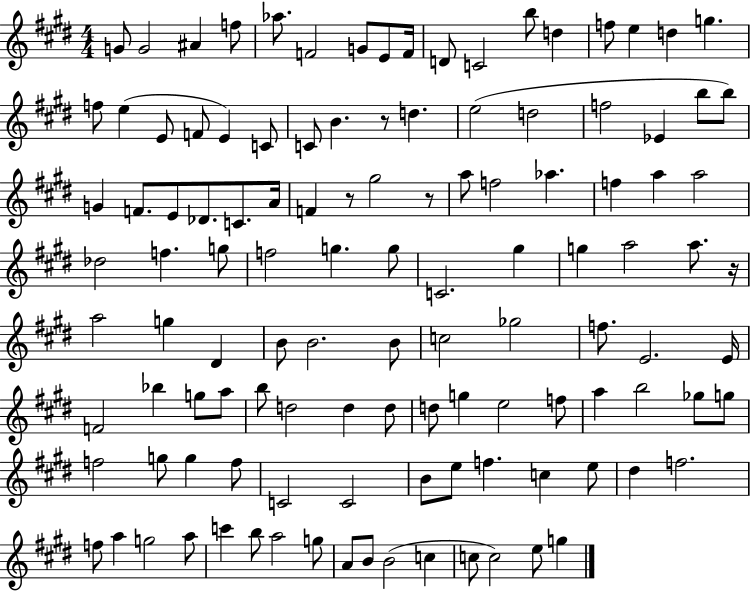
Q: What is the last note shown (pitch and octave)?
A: G5